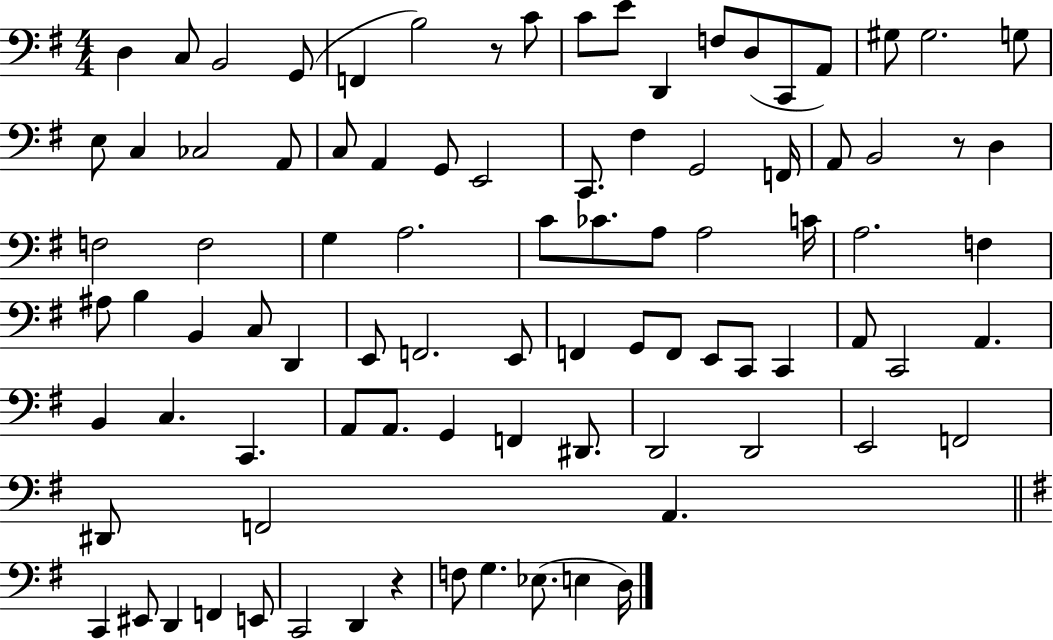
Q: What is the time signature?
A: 4/4